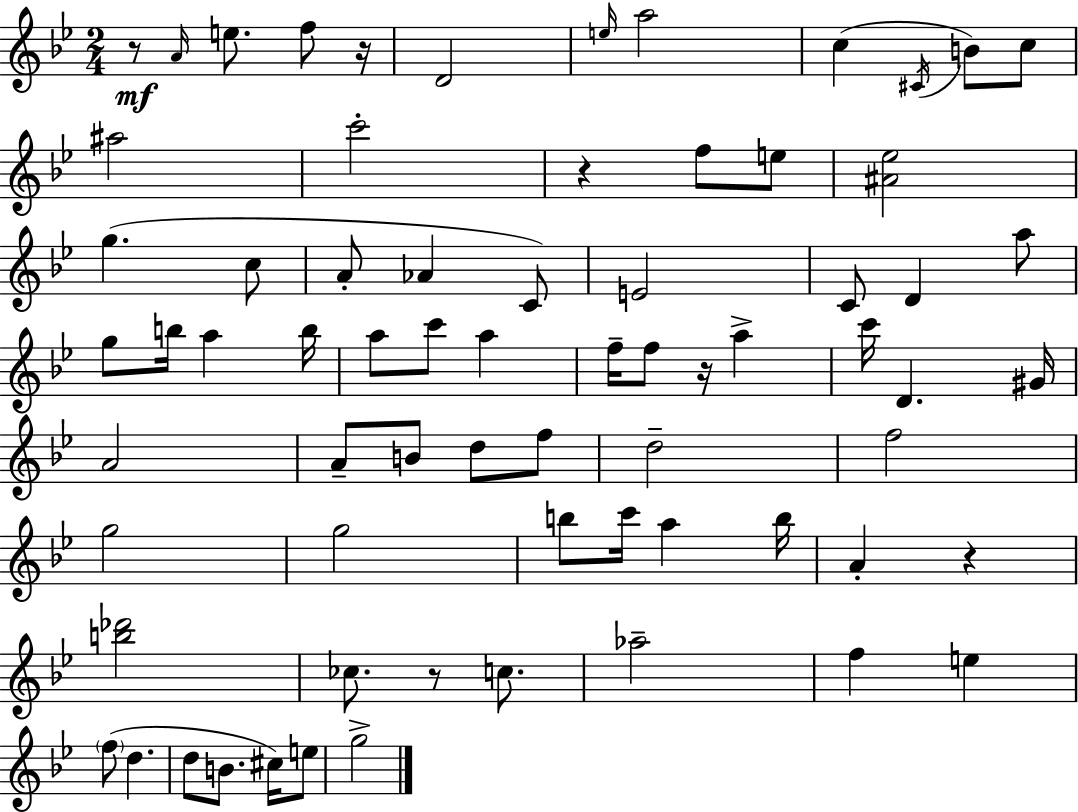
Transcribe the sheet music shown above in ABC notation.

X:1
T:
M:2/4
L:1/8
K:Bb
!mf!z {A/2} =e3/2 f z/2 | D4 | {=e/2} a4 | (c2 {/^C/2} =B) =c |
^a4 | .c'4 | z2 f =e | [^Ae]4 |
(g3 c | .A _A2 C) | =E4 | C D2 a |
g =b/2 a2 =b/2 | a c' a2 | !tenuto!f/2 f z/2 !accent!a2 | c'/2 D3 ^G/2 |
A4 | !tenuto!A =B d f | !tenuto!d4 | f4 |
g4 | g4 | =b c'/2 a2 =b/2 | .A2 z2 |
[=b_d']4 | _c3/2 z =c3/2 | !tenuto!_a4 | f2 =e2 |
(f d3 | d =B3/2 ^c/2) =e | !accent!g4 |]